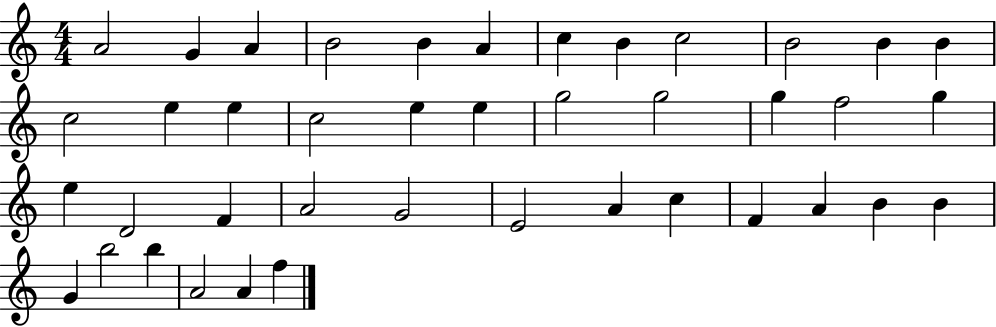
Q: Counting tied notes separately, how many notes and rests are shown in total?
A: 41